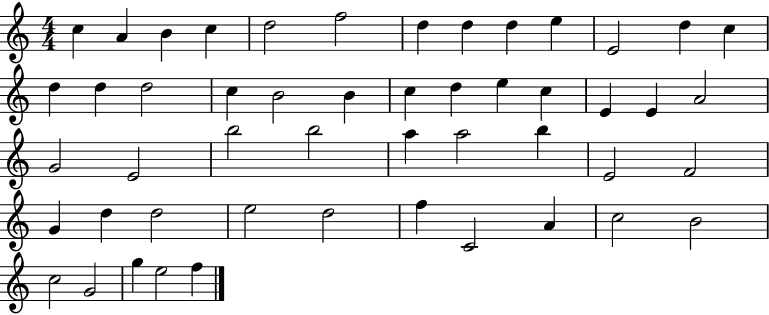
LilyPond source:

{
  \clef treble
  \numericTimeSignature
  \time 4/4
  \key c \major
  c''4 a'4 b'4 c''4 | d''2 f''2 | d''4 d''4 d''4 e''4 | e'2 d''4 c''4 | \break d''4 d''4 d''2 | c''4 b'2 b'4 | c''4 d''4 e''4 c''4 | e'4 e'4 a'2 | \break g'2 e'2 | b''2 b''2 | a''4 a''2 b''4 | e'2 f'2 | \break g'4 d''4 d''2 | e''2 d''2 | f''4 c'2 a'4 | c''2 b'2 | \break c''2 g'2 | g''4 e''2 f''4 | \bar "|."
}